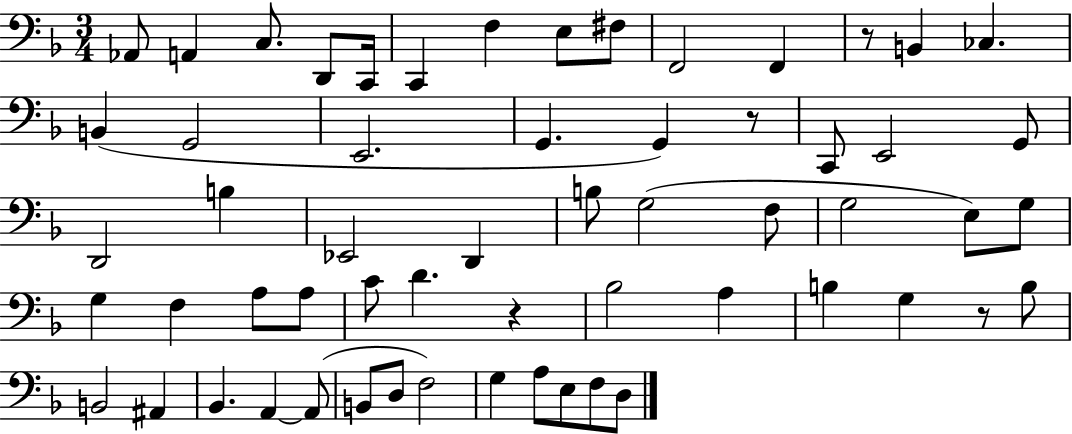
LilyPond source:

{
  \clef bass
  \numericTimeSignature
  \time 3/4
  \key f \major
  aes,8 a,4 c8. d,8 c,16 | c,4 f4 e8 fis8 | f,2 f,4 | r8 b,4 ces4. | \break b,4( g,2 | e,2. | g,4. g,4) r8 | c,8 e,2 g,8 | \break d,2 b4 | ees,2 d,4 | b8 g2( f8 | g2 e8) g8 | \break g4 f4 a8 a8 | c'8 d'4. r4 | bes2 a4 | b4 g4 r8 b8 | \break b,2 ais,4 | bes,4. a,4~ a,8( | b,8 d8 f2) | g4 a8 e8 f8 d8 | \break \bar "|."
}